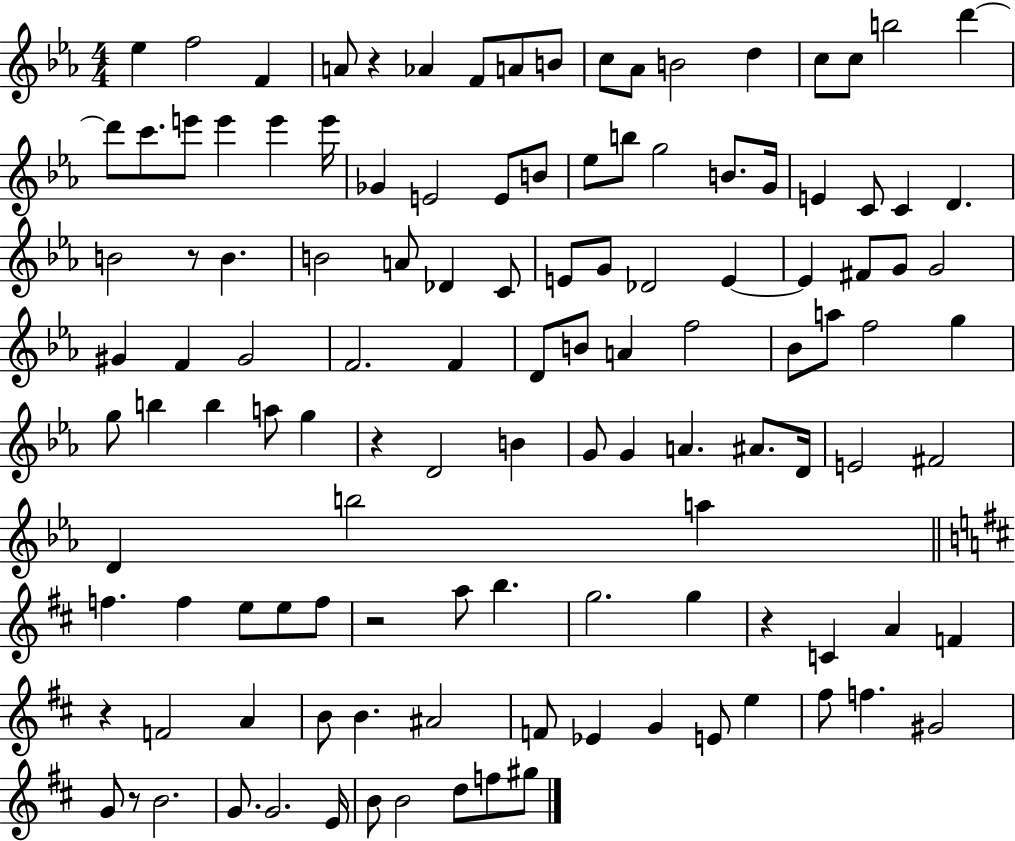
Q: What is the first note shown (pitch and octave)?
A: Eb5